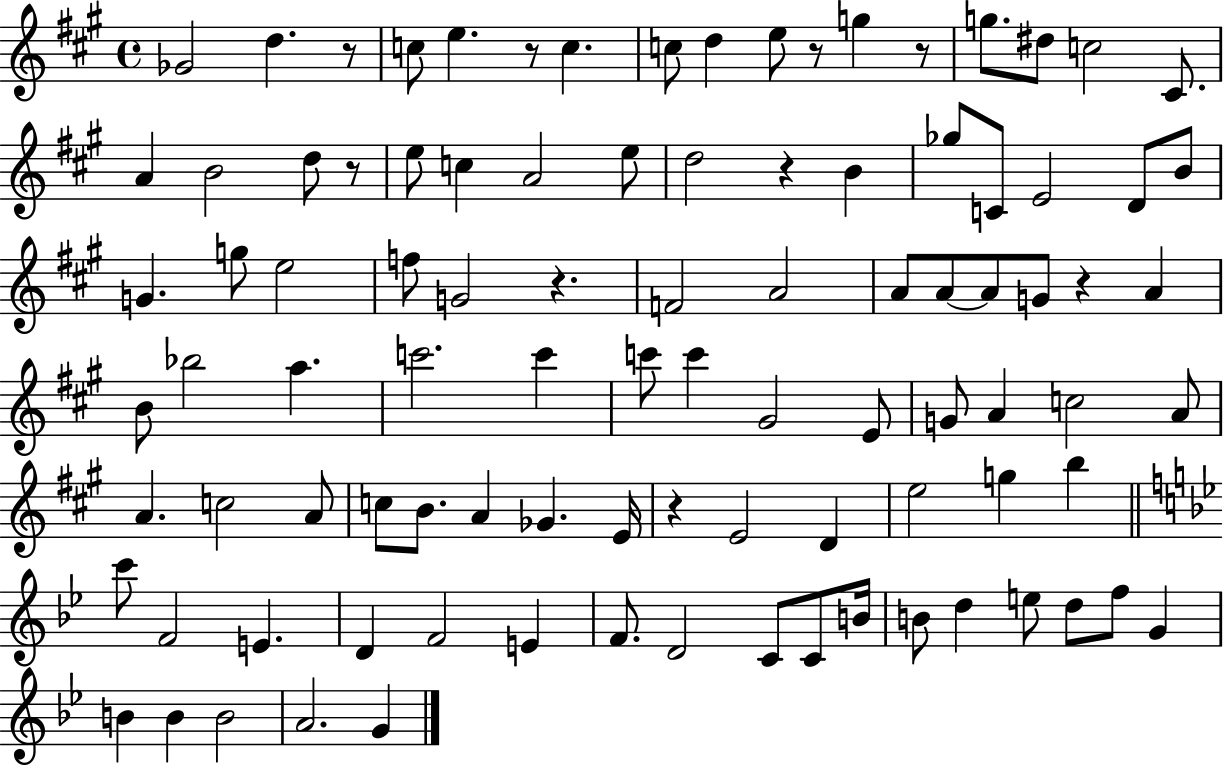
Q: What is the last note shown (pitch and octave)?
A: G4